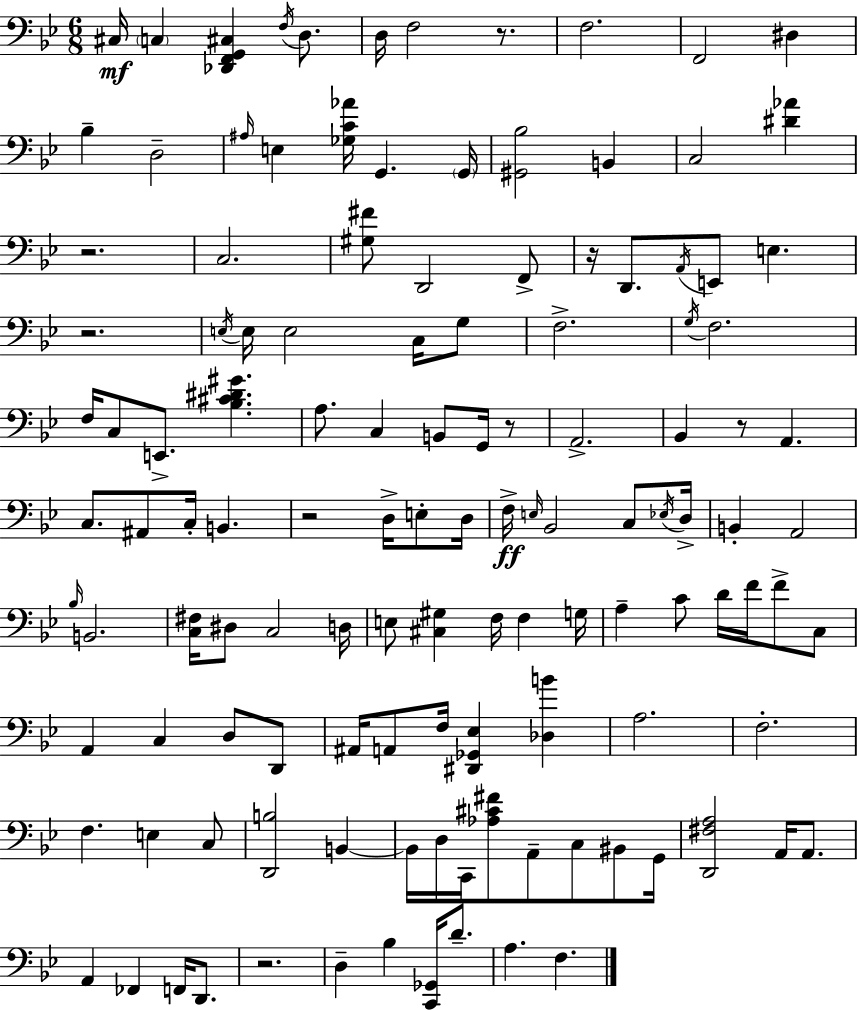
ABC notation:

X:1
T:
M:6/8
L:1/8
K:Bb clef=bass
!mf!^C,/2 =C,2 [_D,,F,,G,,^C,]2 {/F,/2} =D,3/2 | D,/2 F,4 z3/2 | F,6 | F,,4 ^D,2 |
!tenuto!B,2 !tenuto!D,4 | {^A,/2} =E,2 [_G,C_A]/2 =G,,3 =G,,/2 | [^G,,B,]4 =B,,2 | C,4 [^D_A]2 |
z6 | C,6 | [^G,^F] D,,4 !accent!=F,, | z/2 D,,3/2 {/A,,/2} =E,, =E,3 |
z6 | {/=E,/2} =E,/2 =E,4 C,/2 G, | !accent!F,6 | {/G,/2} F,6 |
F,/2 C, !accent!=E,,3/2 [B,^C^D^G]3 | A,3/2 C,2 =B,, G,,/2 z | !accent!A,,6 | B,,2 z A,,3 |
C,3/2 ^A,, .C,/2 =B,,3 | z4 !accent!D,/2 .=E, D,/2 | !ff!!accent!F,/2 {=E,/2} B,,4 C, {/_E,/2} !accent!D,/2 | .=B,,2 A,,4 |
{B,/2} =B,,6 | [C,^F,]/2 ^D, C,4 =D,/2 | =E, [^C,^G,]2 F,/2 F,2 =G,/2 | !tenuto!A,2 C D/2 F/2 !accent!F C, |
A,,2 C,2 D, D,, | ^A,,/2 =A,, F,/2 [^D,,_G,,E,]2 [_D,=B]2 | A,6 | .F,6 |
F,3 =E,2 C, | [D,,=B,]4 =B,,2- | =B,,/2 D,/2 C,,/2 [_A,^C^F] !tenuto!=A,, =C, ^B,, G,,/2 | [D,,^F,A,]4 A,,/2 A,,3/2 |
A,,2 _F,,2 =F,,/2 D,,3/2 | z6 | !tenuto!D,2 B,2 [C,,_G,,]/2 !tenuto!D3/2 | A,3 F,3 |]